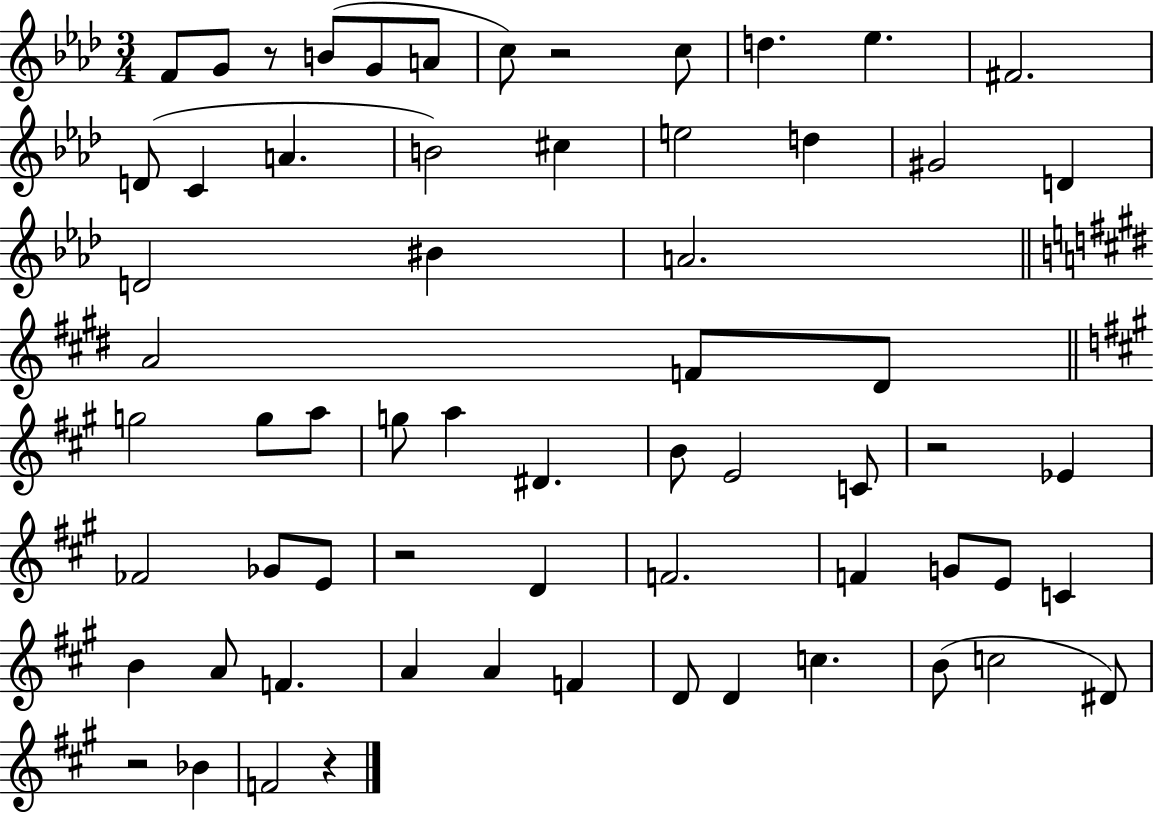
X:1
T:
M:3/4
L:1/8
K:Ab
F G z (=B G =A | c) z4 c | =d3 e3 | ^F6 |
(=D C2 =A3 | =B4) ^c2 | =e4 =d2 | ^G4 =D2 |
=D4 ^B2 | =A6 ||
K:E
A4 =F D ||
K:A
=g4 =g a | =g a2 ^D3 | B E4 =C | z4 _E2 |
_F4 _G E | z4 D2 | =F6 | =F2 =G E =C2 |
B2 A =F3 | A2 A2 =F2 | D D2 =c3 | (B =c4 ^D) |
z4 _B2 | =F4 z2 |]